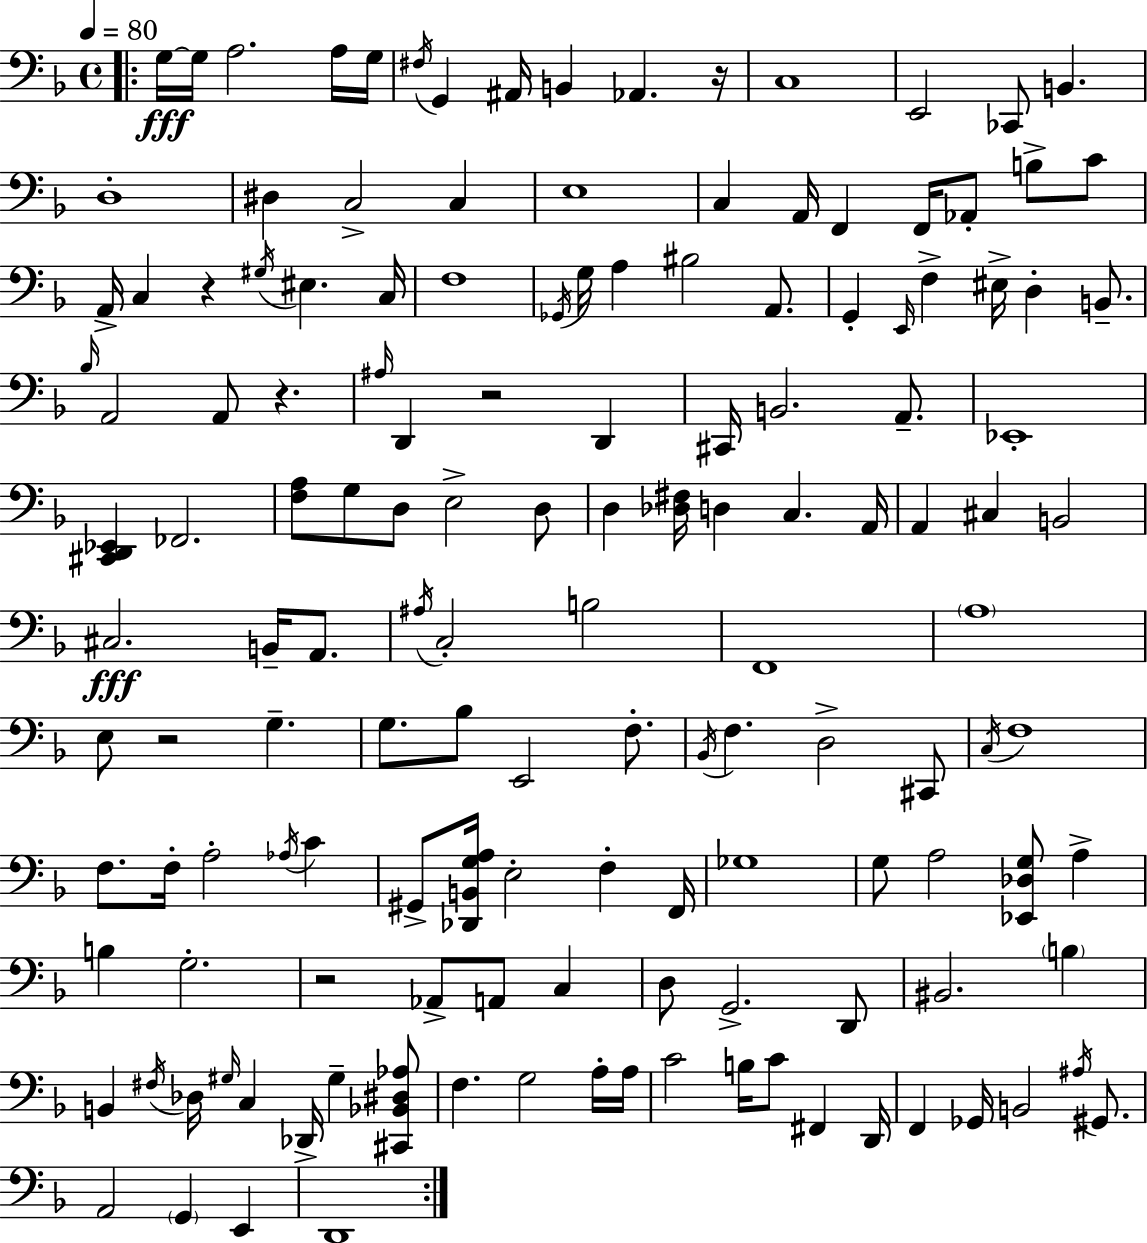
{
  \clef bass
  \time 4/4
  \defaultTimeSignature
  \key f \major
  \tempo 4 = 80
  \repeat volta 2 { \bar ".|:" g16~\fff g16 a2. a16 g16 | \acciaccatura { fis16 } g,4 ais,16 b,4 aes,4. r16 | c1 | e,2 ces,8 b,4. | \break d1-. | dis4 c2-> c4 | e1 | c4 a,16 f,4 f,16 aes,8-. b8-> c'8 | \break a,16-> c4 r4 \acciaccatura { gis16 } eis4. c16 | f1 | \acciaccatura { ges,16 } g16 a4 bis2 a,8. | g,4-. \grace { e,16 } f4-> eis16-> d4-. b,8.-- | \break \grace { bes16 } a,2 a,8 r4. | \grace { ais16 } d,4 r2 d,4 | cis,16 b,2. a,8.-- | ees,1-. | \break <cis, d, ees,>4 fes,2. | <f a>8 g8 d8 e2-> d8 | d4 <des fis>16 d4 c4. a,16 | a,4 cis4 b,2 | \break cis2.\fff b,16-- a,8. | \acciaccatura { ais16 } c2-. b2 | f,1 | \parenthesize a1 | \break e8 r2 g4.-- | g8. bes8 e,2 f8.-. | \acciaccatura { bes,16 } f4. d2-> cis,8 | \acciaccatura { c16 } f1 | \break f8. f16-. a2-. \acciaccatura { aes16 } c'4 | gis,8-> <des, b, g a>16 e2-. f4-. f,16 | ges1 | g8 a2 <ees, des g>8 a4-> | \break b4 g2.-. | r2 aes,8-> a,8 c4 | d8 g,2.-> d,8 | bis,2. \parenthesize b4 | \break b,4 \acciaccatura { fis16 } des16 \grace { gis16 } c4 des,16-> gis4-- <cis, bes, dis aes>8 | f4. g2 a16-. a16 | c'2 b16 c'8 fis,4 d,16 | f,4 ges,16 b,2 \acciaccatura { ais16 } gis,8. | \break a,2 \parenthesize g,4 e,4 | d,1 | }
}